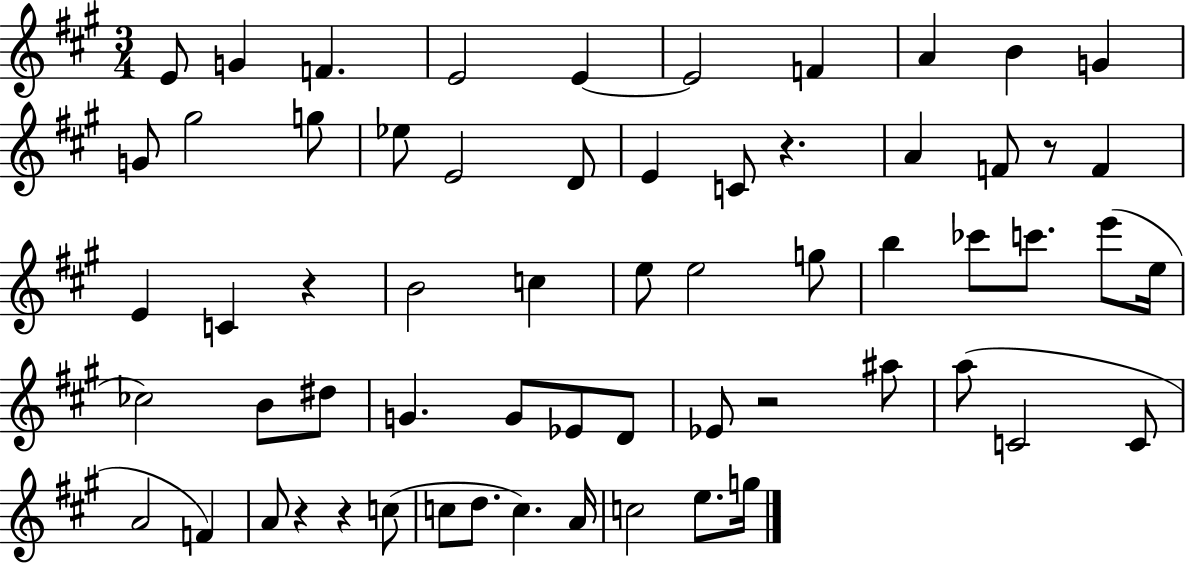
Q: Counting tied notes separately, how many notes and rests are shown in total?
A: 62